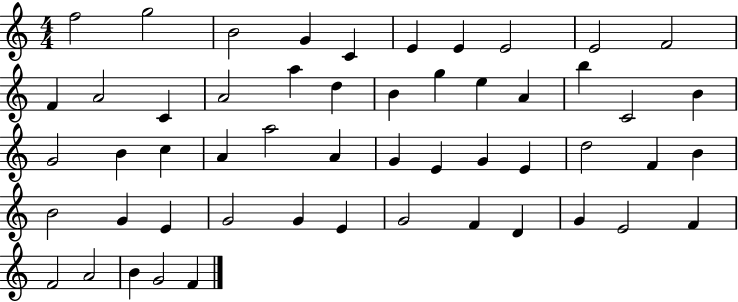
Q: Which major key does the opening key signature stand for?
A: C major